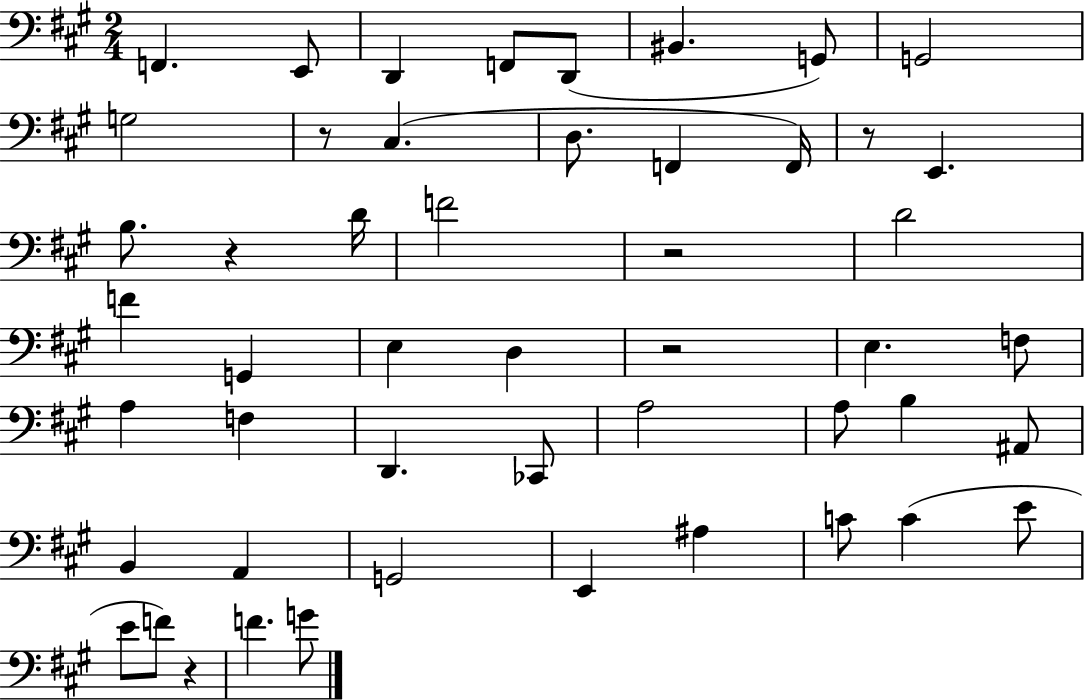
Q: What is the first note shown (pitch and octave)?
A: F2